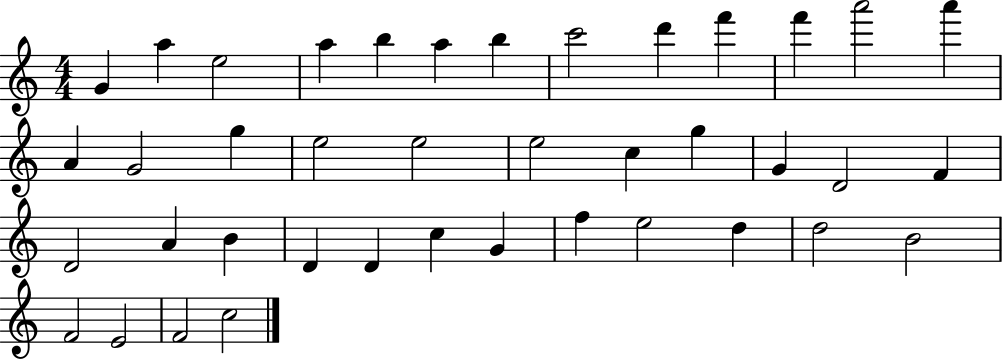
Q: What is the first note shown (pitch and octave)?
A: G4